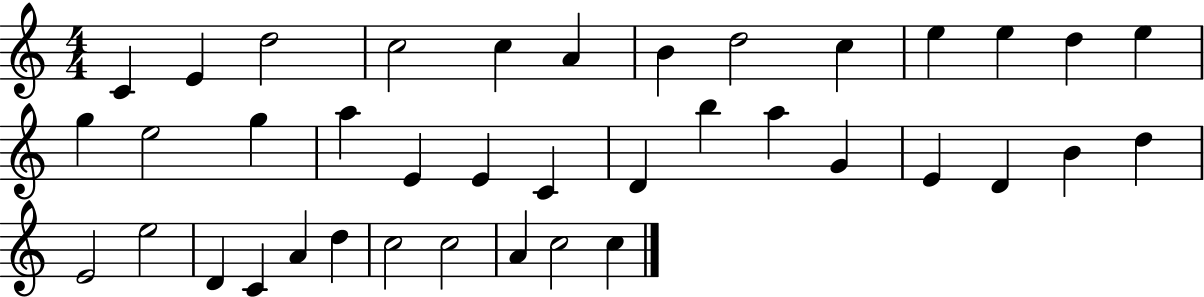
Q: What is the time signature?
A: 4/4